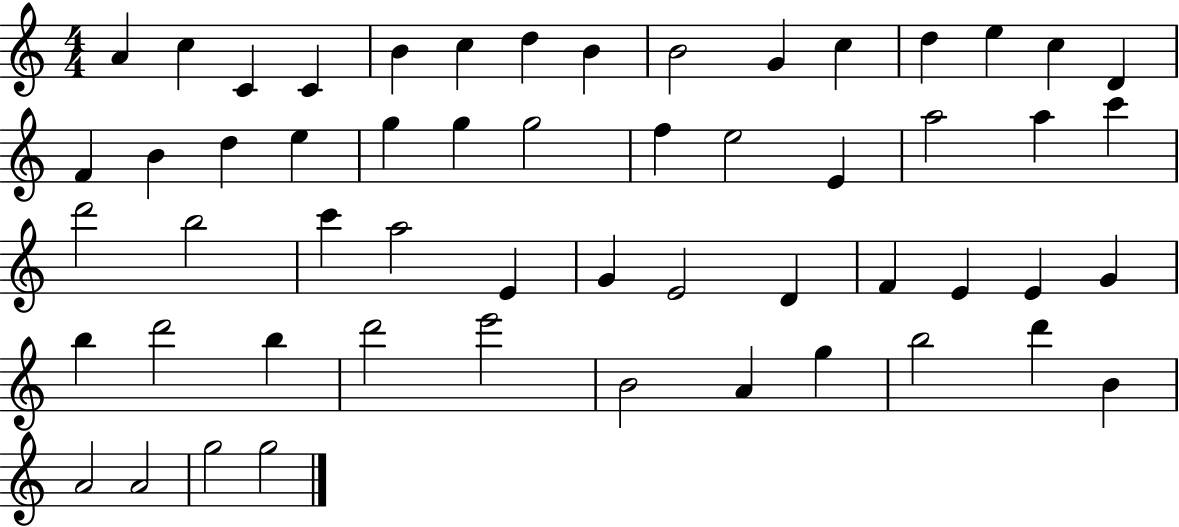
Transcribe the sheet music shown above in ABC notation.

X:1
T:
M:4/4
L:1/8
K:C
A2 c2 C2 C2 | B2 c2 d2 B2 | B4 G2 c2 | d2 e2 c2 D2 |
F2 B2 d2 e2 | g2 g2 g4 | f2 e4 E2 | a4 a2 c'2 |
d'4 b4 | c'2 a4 E2 | G2 E4 D2 | F2 E2 E2 G2 |
b2 d'4 b2 | d'4 e'4 | B4 A2 g2 | b4 d'2 B2 |
A4 A4 | g4 g4 |]